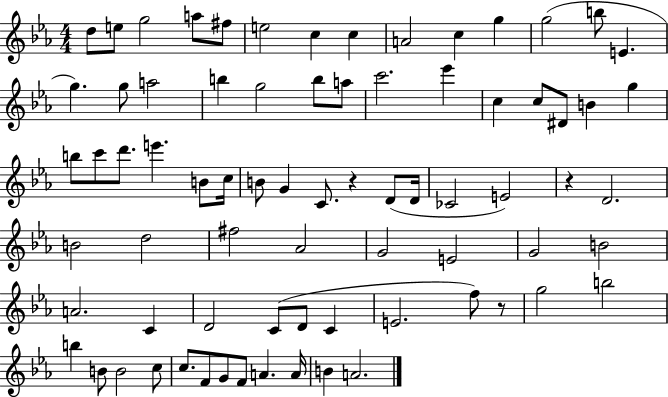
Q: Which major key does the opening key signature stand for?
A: Eb major